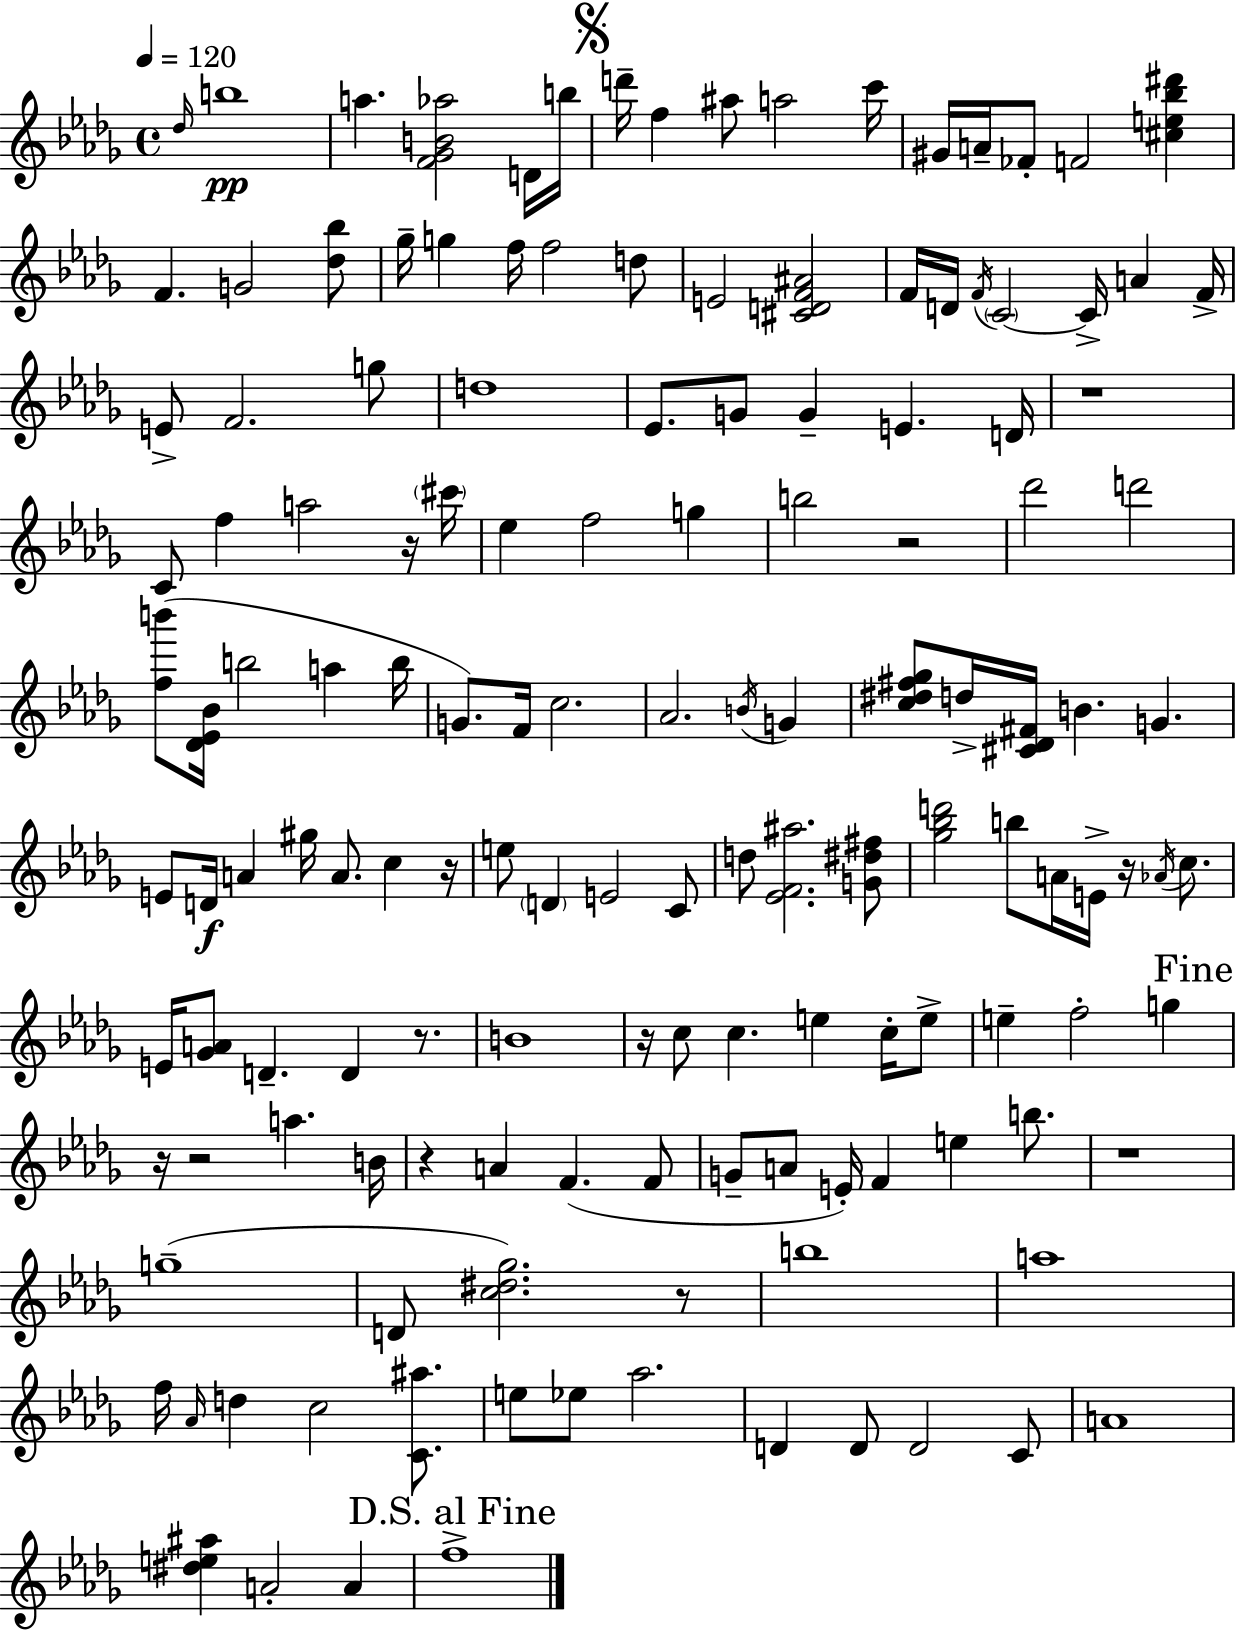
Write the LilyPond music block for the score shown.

{
  \clef treble
  \time 4/4
  \defaultTimeSignature
  \key bes \minor
  \tempo 4 = 120
  \grace { des''16 }\pp b''1 | a''4. <f' ges' b' aes''>2 d'16 b''16 | \mark \markup { \musicglyph "scripts.segno" } d'''16-- f''4 ais''8 a''2 c'''16 | gis'16 a'16-- fes'8-. f'2 <cis'' e'' bes'' dis'''>4 | \break f'4. g'2 <des'' bes''>8 | ges''16-- g''4 f''16 f''2 d''8 | e'2 <cis' d' f' ais'>2 | f'16 d'16 \acciaccatura { f'16 } \parenthesize c'2~ c'16-> a'4 f'16-> | \break e'8-> f'2. g''8 | d''1 | ees'8. g'8 g'4-- e'4. d'16 | r1 | \break c'8 f''4 a''2 r16 \parenthesize cis'''16 | ees''4 f''2 g''4 | b''2 r2 | des'''2 d'''2 | \break <f'' b'''>8( <des' ees' bes'>16 b''2 a''4 b''16 | g'8.) f'16 c''2. | aes'2. \acciaccatura { b'16 } g'4 | <c'' dis'' fis'' ges''>8 d''16-> <cis' des' fis'>16 b'4. g'4. | \break e'8 d'16\f a'4 gis''16 a'8. c''4 r16 | e''8 \parenthesize d'4 e'2 c'8 | d''8 <ees' f' ais''>2. <g' dis'' fis''>8 | <ges'' bes'' d'''>2 b''8 a'16 e'16-> r16 \acciaccatura { aes'16 } c''8. | \break e'16 <ges' a'>8 d'4.-- d'4 r8. | b'1 | r16 c''8 c''4. e''4 c''16-. e''8-> | e''4-- f''2-. g''4 | \break \once \override Score.RehearsalMark.break-visibility = #begin-of-line-invisible \once \override Score.RehearsalMark.self-alignment-X = #RIGHT \mark "Fine" r16 r2 a''4. b'16 | r4 a'4 f'4.( f'8 | g'8-- a'8 e'16-.) f'4 e''4 b''8. | r1 | \break g''1--( | d'8 <c'' dis'' ges''>2.) r8 | b''1 | a''1 | \break f''16 \grace { aes'16 } d''4 c''2 <c' ais''>8. | e''8 ees''8 aes''2. | d'4 d'8 d'2 c'8 | a'1 | \break <dis'' e'' ais''>4 a'2-. a'4 | f''1-> | \once \override Score.RehearsalMark.break-visibility = #begin-of-line-invisible \once \override Score.RehearsalMark.self-alignment-X = #RIGHT \mark "D.S. al Fine" \bar "|."
}